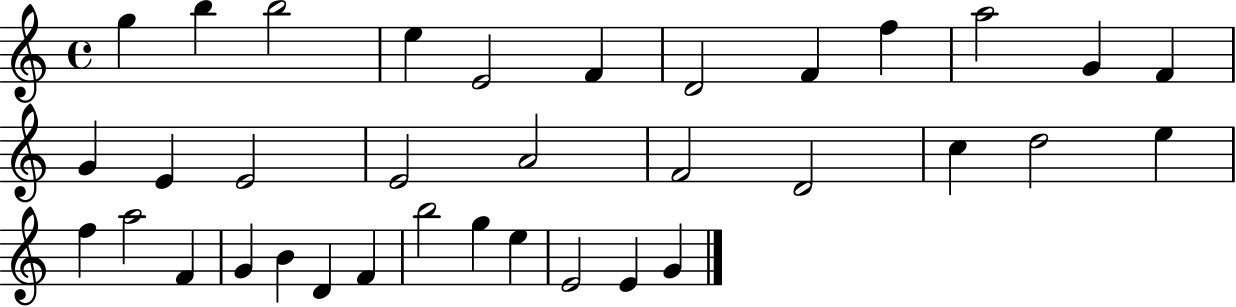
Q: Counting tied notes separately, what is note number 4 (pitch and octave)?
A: E5